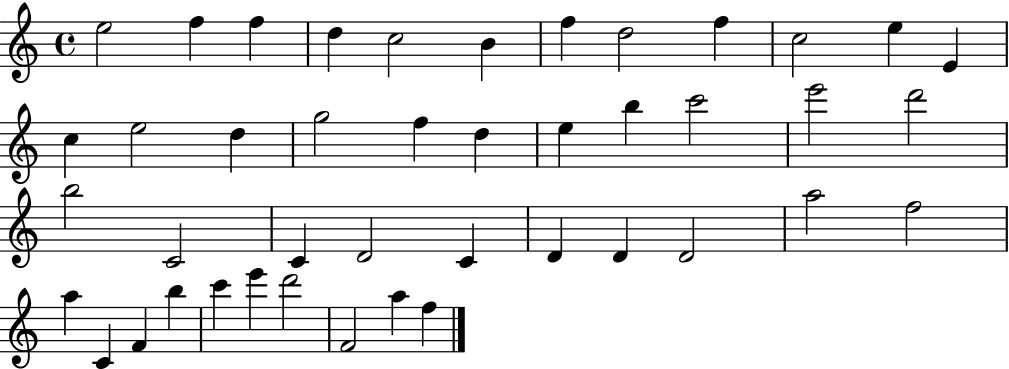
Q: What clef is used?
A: treble